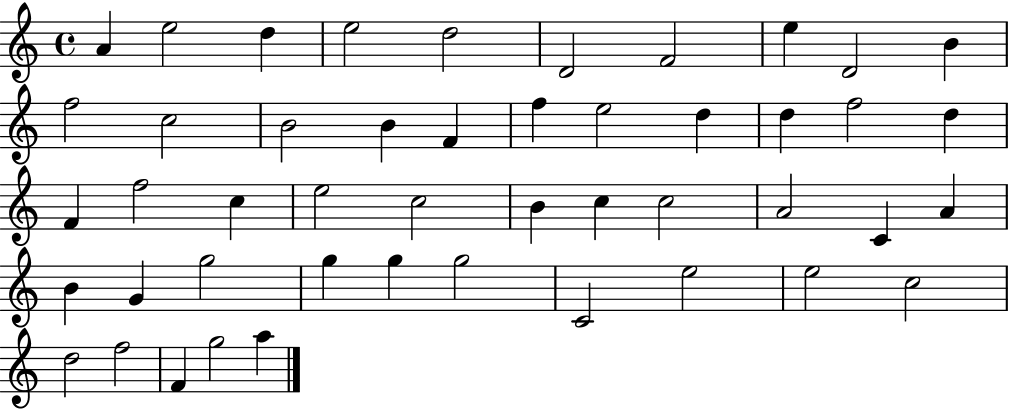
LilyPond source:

{
  \clef treble
  \time 4/4
  \defaultTimeSignature
  \key c \major
  a'4 e''2 d''4 | e''2 d''2 | d'2 f'2 | e''4 d'2 b'4 | \break f''2 c''2 | b'2 b'4 f'4 | f''4 e''2 d''4 | d''4 f''2 d''4 | \break f'4 f''2 c''4 | e''2 c''2 | b'4 c''4 c''2 | a'2 c'4 a'4 | \break b'4 g'4 g''2 | g''4 g''4 g''2 | c'2 e''2 | e''2 c''2 | \break d''2 f''2 | f'4 g''2 a''4 | \bar "|."
}